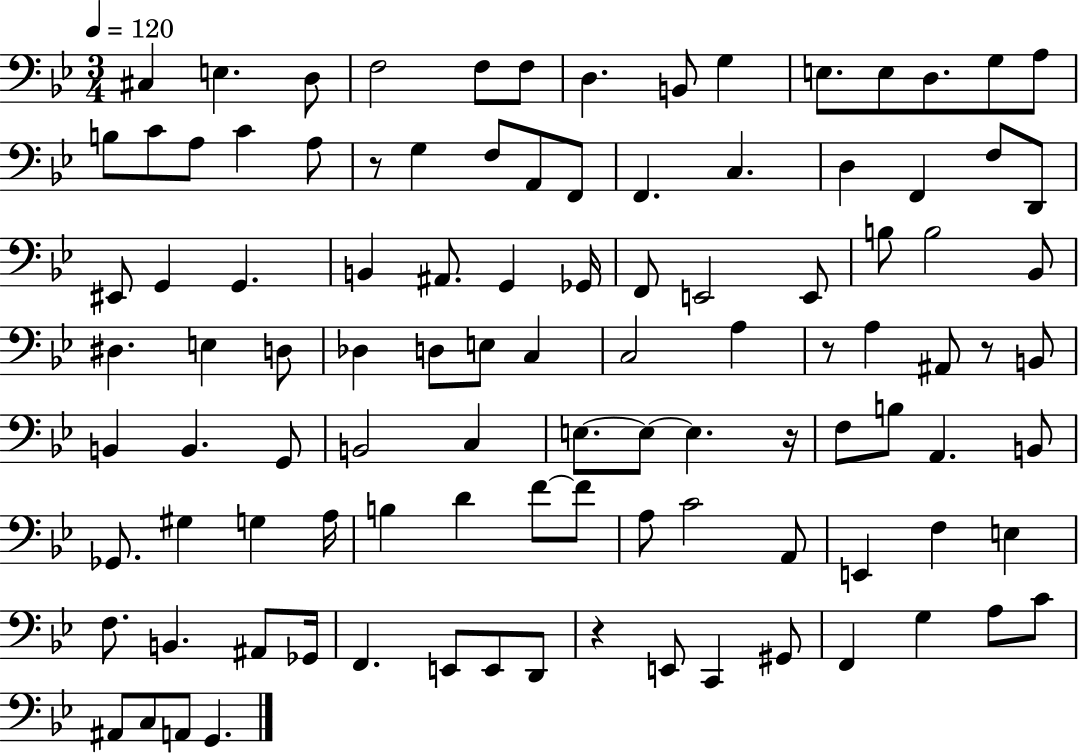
C#3/q E3/q. D3/e F3/h F3/e F3/e D3/q. B2/e G3/q E3/e. E3/e D3/e. G3/e A3/e B3/e C4/e A3/e C4/q A3/e R/e G3/q F3/e A2/e F2/e F2/q. C3/q. D3/q F2/q F3/e D2/e E#2/e G2/q G2/q. B2/q A#2/e. G2/q Gb2/s F2/e E2/h E2/e B3/e B3/h Bb2/e D#3/q. E3/q D3/e Db3/q D3/e E3/e C3/q C3/h A3/q R/e A3/q A#2/e R/e B2/e B2/q B2/q. G2/e B2/h C3/q E3/e. E3/e E3/q. R/s F3/e B3/e A2/q. B2/e Gb2/e. G#3/q G3/q A3/s B3/q D4/q F4/e F4/e A3/e C4/h A2/e E2/q F3/q E3/q F3/e. B2/q. A#2/e Gb2/s F2/q. E2/e E2/e D2/e R/q E2/e C2/q G#2/e F2/q G3/q A3/e C4/e A#2/e C3/e A2/e G2/q.